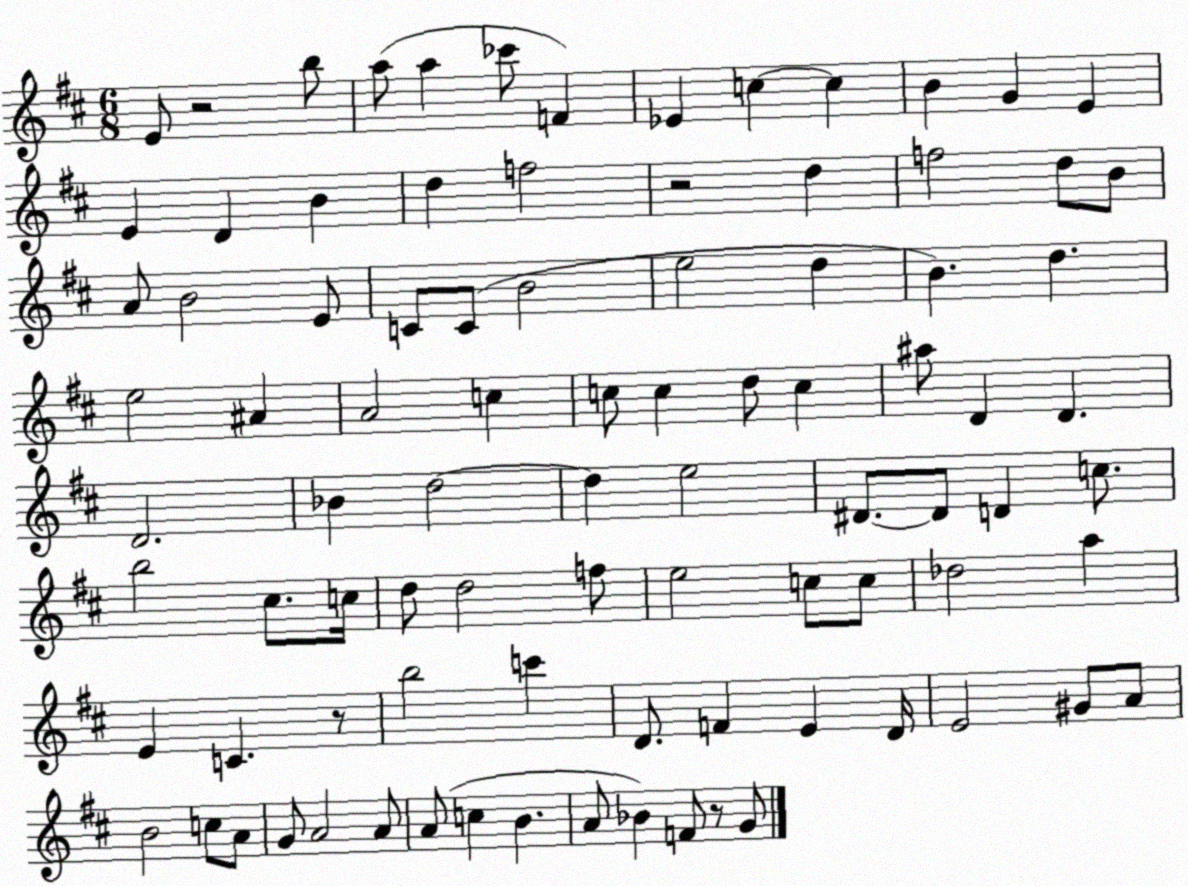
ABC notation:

X:1
T:
M:6/8
L:1/8
K:D
E z4 b | (a a2 _c' =F2) | _E2 =c2- =c2 | B2 G2 E2 |
E2 D2 B2 | d2 =f4 | z4 d2 | =f4 d B |
A B4 E | =C (=C B4 | e4 d2 | B3) d3 |
e4 ^A2 | A4 =c2 | =c =c2 d =c2 | ^a D2 D3 |
D6 | _B2 d4- | d2 e4 | ^D3/2- ^D =D2 =c3/2 |
b4 c3/2 =c/2 | d d4 =f | e4 =c =c | _d4 a2 |
E2 =C3 z | b4 =c'2 | D3/2 =F2 E2 D/2 | E4 ^G A |
B4 =c A | G A4 A | (A =c2 B3 | A _B2) =F z G |]